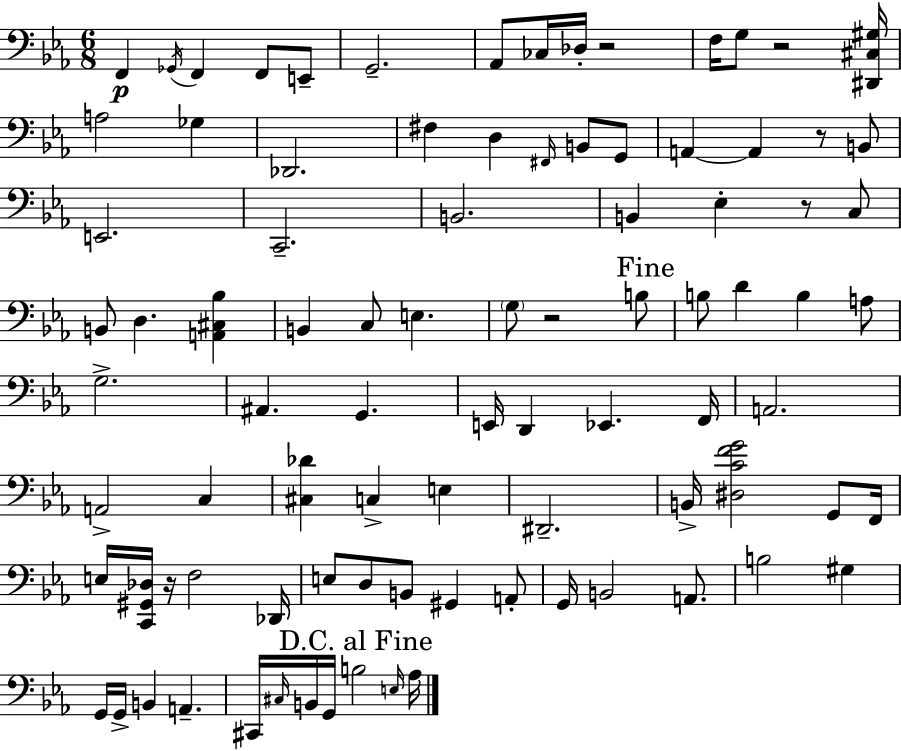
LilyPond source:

{
  \clef bass
  \numericTimeSignature
  \time 6/8
  \key ees \major
  f,4\p \acciaccatura { ges,16 } f,4 f,8 e,8-- | g,2.-- | aes,8 ces16 des16-. r2 | f16 g8 r2 <dis, cis gis>16 | \break a2 ges4 | des,2. | fis4 d4 \grace { fis,16 } b,8 g,8 | a,4~ a,4 r8 b,8 | \break e,2. | c,2.-- | b,2. | b,4 ees4-. r8 c8 | \break b,8 d4. <a, cis bes>4 | b,4 c8 e4. | \parenthesize g8 r2 b8 | \once \override Score.RehearsalMark.break-visibility = #begin-of-line-invisible \once \override Score.RehearsalMark.self-alignment-X = #RIGHT \mark "Fine" b8 d'4 b4 a8 | \break g2.-> | ais,4. g,4. | e,16 d,4 ees,4. f,16 | a,2. | \break a,2-> c4 | <cis des'>4 c4-> e4 | dis,2.-- | b,16-> <dis c' f' g'>2 g,8 f,16 | \break e16 <c, gis, des>16 r16 f2 des,16 | e8 d8 b,8 gis,4 a,8-. | g,16 b,2 a,8. | b2 gis4 | \break g,16 g,16-> b,4 a,4.-- | cis,16 \grace { cis16 } b,16 g,16 b2 \grace { e16 } aes16 | \once \override Score.RehearsalMark.break-visibility = #begin-of-line-invisible \once \override Score.RehearsalMark.self-alignment-X = #RIGHT \mark "D.C. al Fine" \bar "|."
}